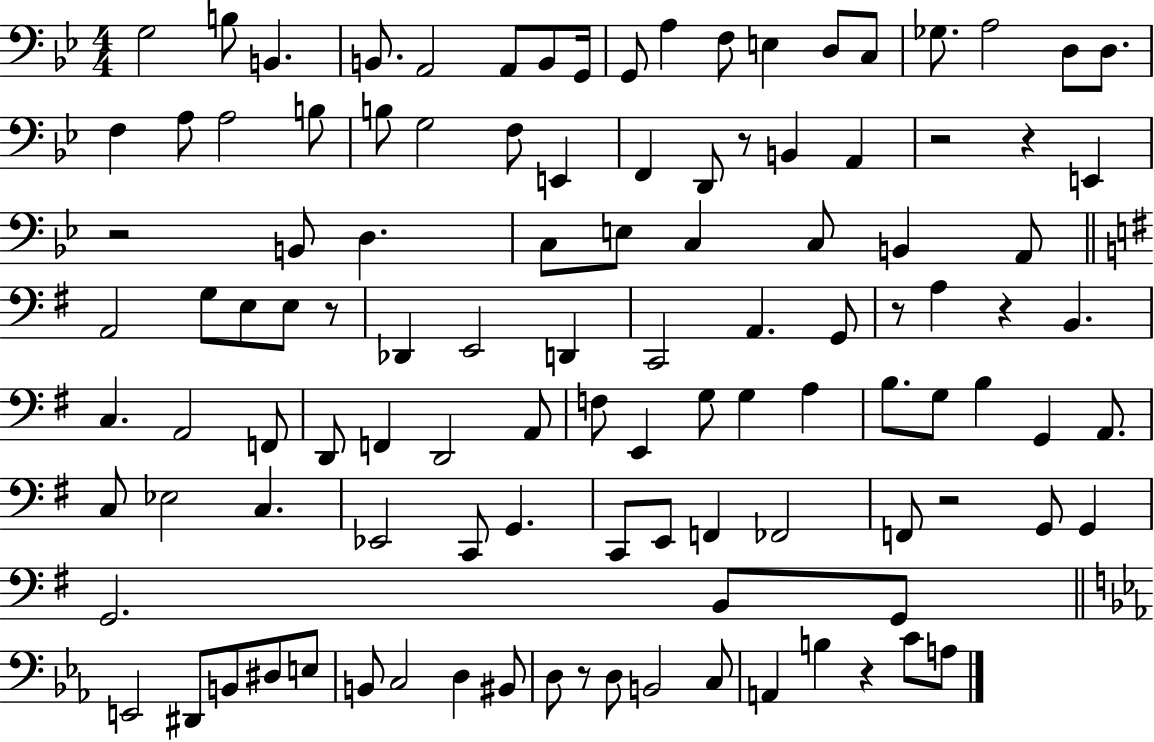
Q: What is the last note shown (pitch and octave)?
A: A3